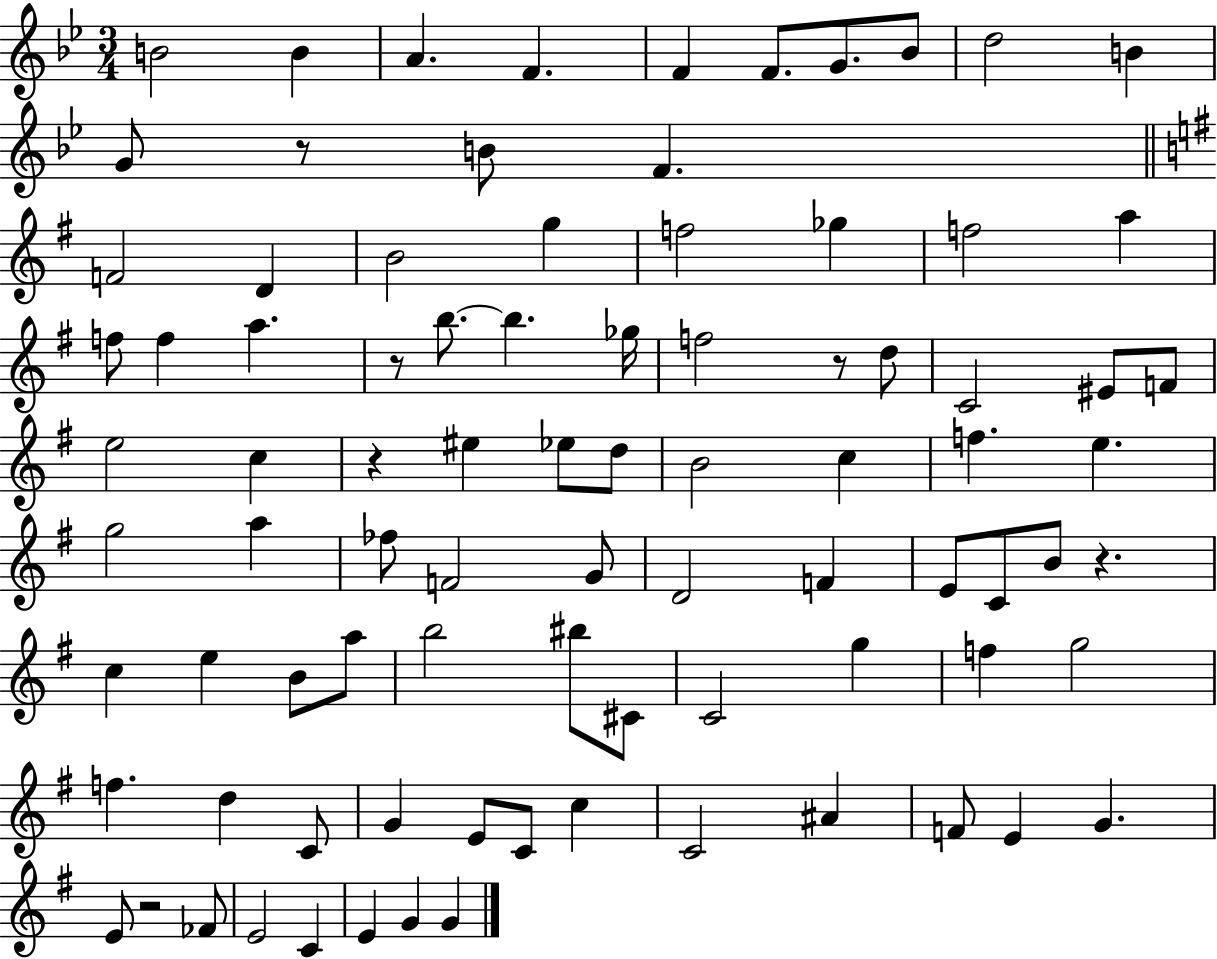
{
  \clef treble
  \numericTimeSignature
  \time 3/4
  \key bes \major
  b'2 b'4 | a'4. f'4. | f'4 f'8. g'8. bes'8 | d''2 b'4 | \break g'8 r8 b'8 f'4. | \bar "||" \break \key e \minor f'2 d'4 | b'2 g''4 | f''2 ges''4 | f''2 a''4 | \break f''8 f''4 a''4. | r8 b''8.~ b''4. ges''16 | f''2 r8 d''8 | c'2 eis'8 f'8 | \break e''2 c''4 | r4 eis''4 ees''8 d''8 | b'2 c''4 | f''4. e''4. | \break g''2 a''4 | fes''8 f'2 g'8 | d'2 f'4 | e'8 c'8 b'8 r4. | \break c''4 e''4 b'8 a''8 | b''2 bis''8 cis'8 | c'2 g''4 | f''4 g''2 | \break f''4. d''4 c'8 | g'4 e'8 c'8 c''4 | c'2 ais'4 | f'8 e'4 g'4. | \break e'8 r2 fes'8 | e'2 c'4 | e'4 g'4 g'4 | \bar "|."
}